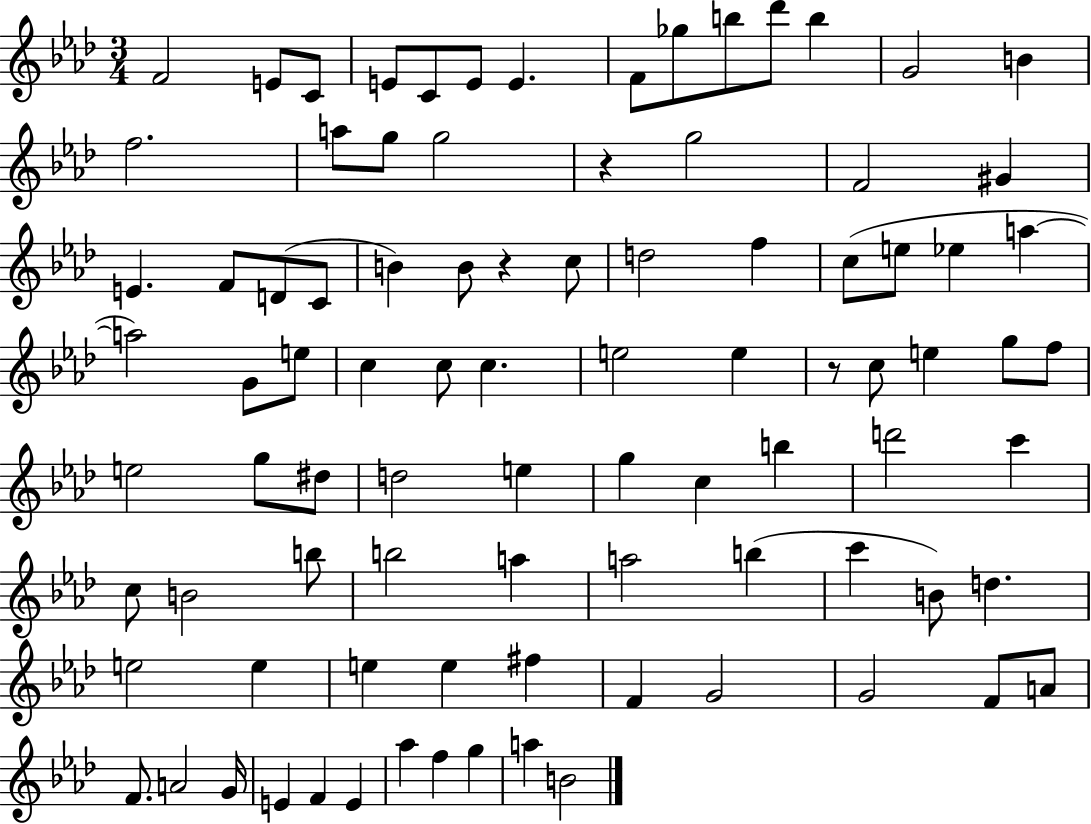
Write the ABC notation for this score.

X:1
T:
M:3/4
L:1/8
K:Ab
F4 =E C | =E C =E =E3 | F _g =b d' =b2 | G4 =B2 |
f6 | =a g g4 | z2 g4 | F4 ^G2 |
=E3 F (=D C | =B2) =B z2 c | =d4 f2 | (c =e _e2 =a2- |
=a4) G =e | c2 c c3 | =e4 =e2 | z c =e2 g f |
=e4 g ^d | =d4 =e2 | g2 c2 =b2 | =d'4 c'2 |
c =B4 =b | =b4 =a2 | =a4 (=b2 | c'2 =B) =d3 |
=e4 =e2 | =e2 =e2 ^f2 | F2 G4 | G4 F =A |
F3/2 =A4 G/2 | =E2 F2 =E2 | a2 f2 g2 | =a2 =B4 |]